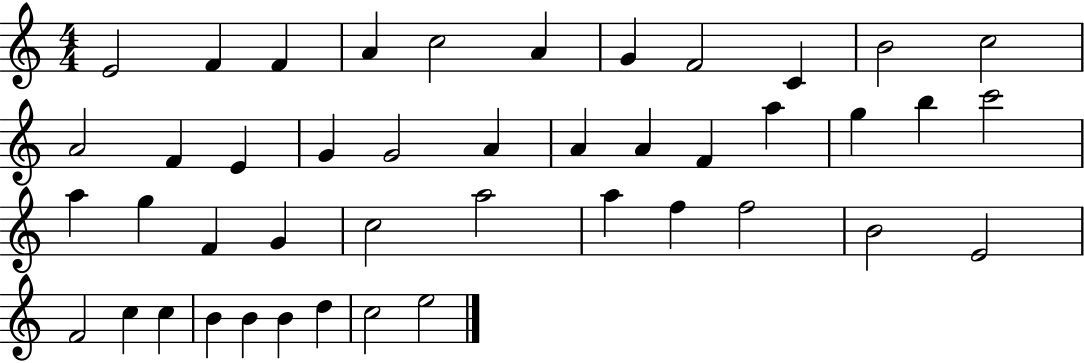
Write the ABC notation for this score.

X:1
T:
M:4/4
L:1/8
K:C
E4 F2 F2 | A2 c4 A2 | G2 F4 C2 | B4 c4 |
A4 F2 E2 | G2 G4 A2 | A2 A2 F2 a2 | g2 b2 c'4 |
a2 g2 F2 G2 | c4 a4 | a2 f2 f4 | B4 E4 |
F4 c2 c2 | B2 B2 B2 d2 | c4 e4 |]